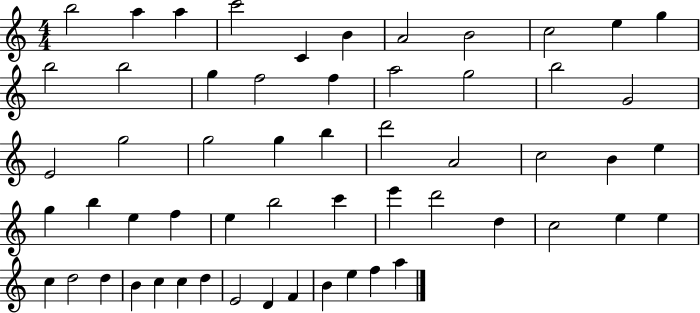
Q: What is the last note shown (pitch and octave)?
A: A5